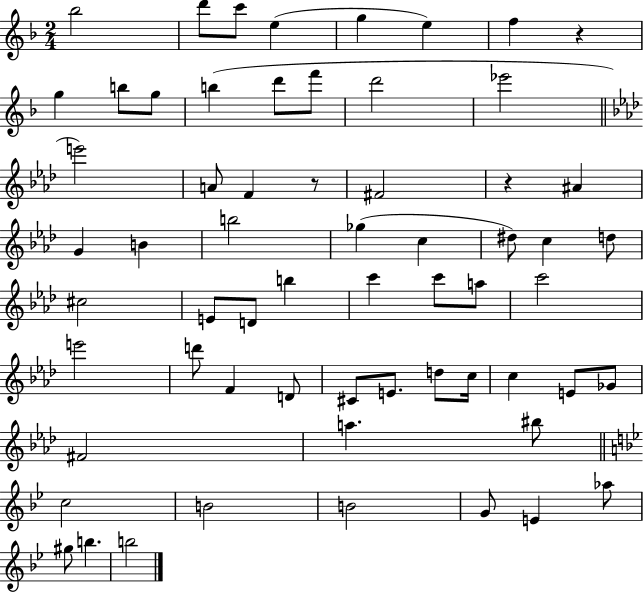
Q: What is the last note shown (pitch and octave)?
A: B5